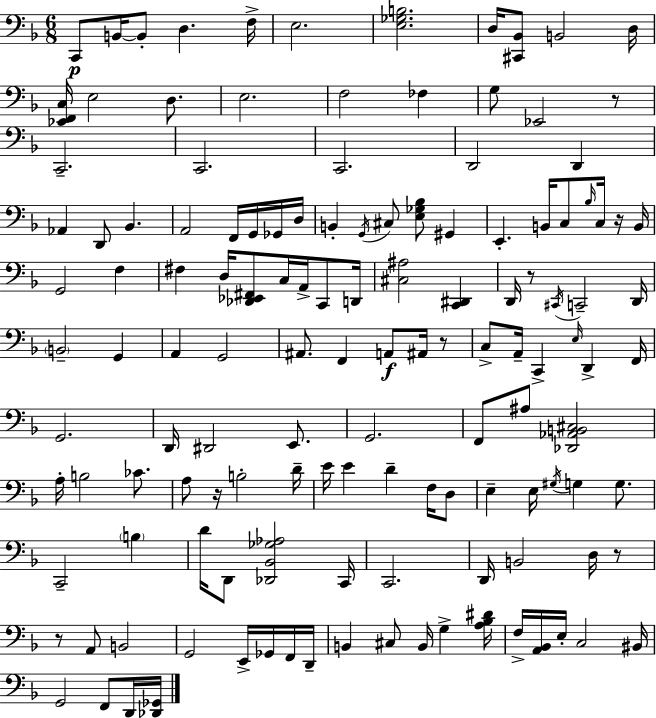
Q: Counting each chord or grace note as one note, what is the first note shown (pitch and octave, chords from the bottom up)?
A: C2